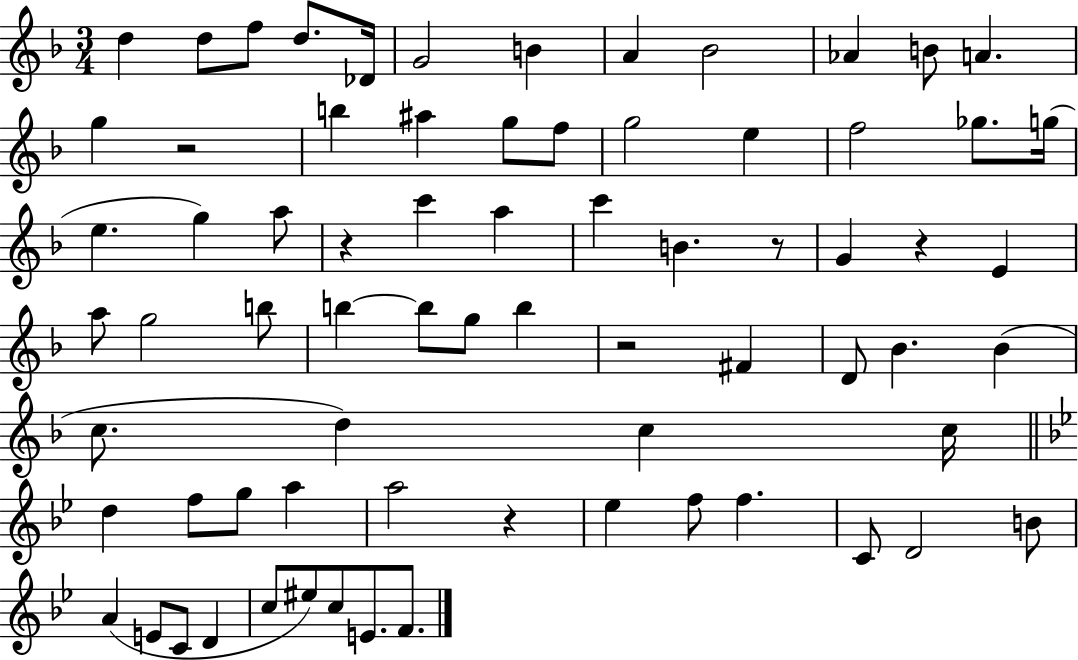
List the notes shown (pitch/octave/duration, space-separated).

D5/q D5/e F5/e D5/e. Db4/s G4/h B4/q A4/q Bb4/h Ab4/q B4/e A4/q. G5/q R/h B5/q A#5/q G5/e F5/e G5/h E5/q F5/h Gb5/e. G5/s E5/q. G5/q A5/e R/q C6/q A5/q C6/q B4/q. R/e G4/q R/q E4/q A5/e G5/h B5/e B5/q B5/e G5/e B5/q R/h F#4/q D4/e Bb4/q. Bb4/q C5/e. D5/q C5/q C5/s D5/q F5/e G5/e A5/q A5/h R/q Eb5/q F5/e F5/q. C4/e D4/h B4/e A4/q E4/e C4/e D4/q C5/e E#5/e C5/e E4/e. F4/e.